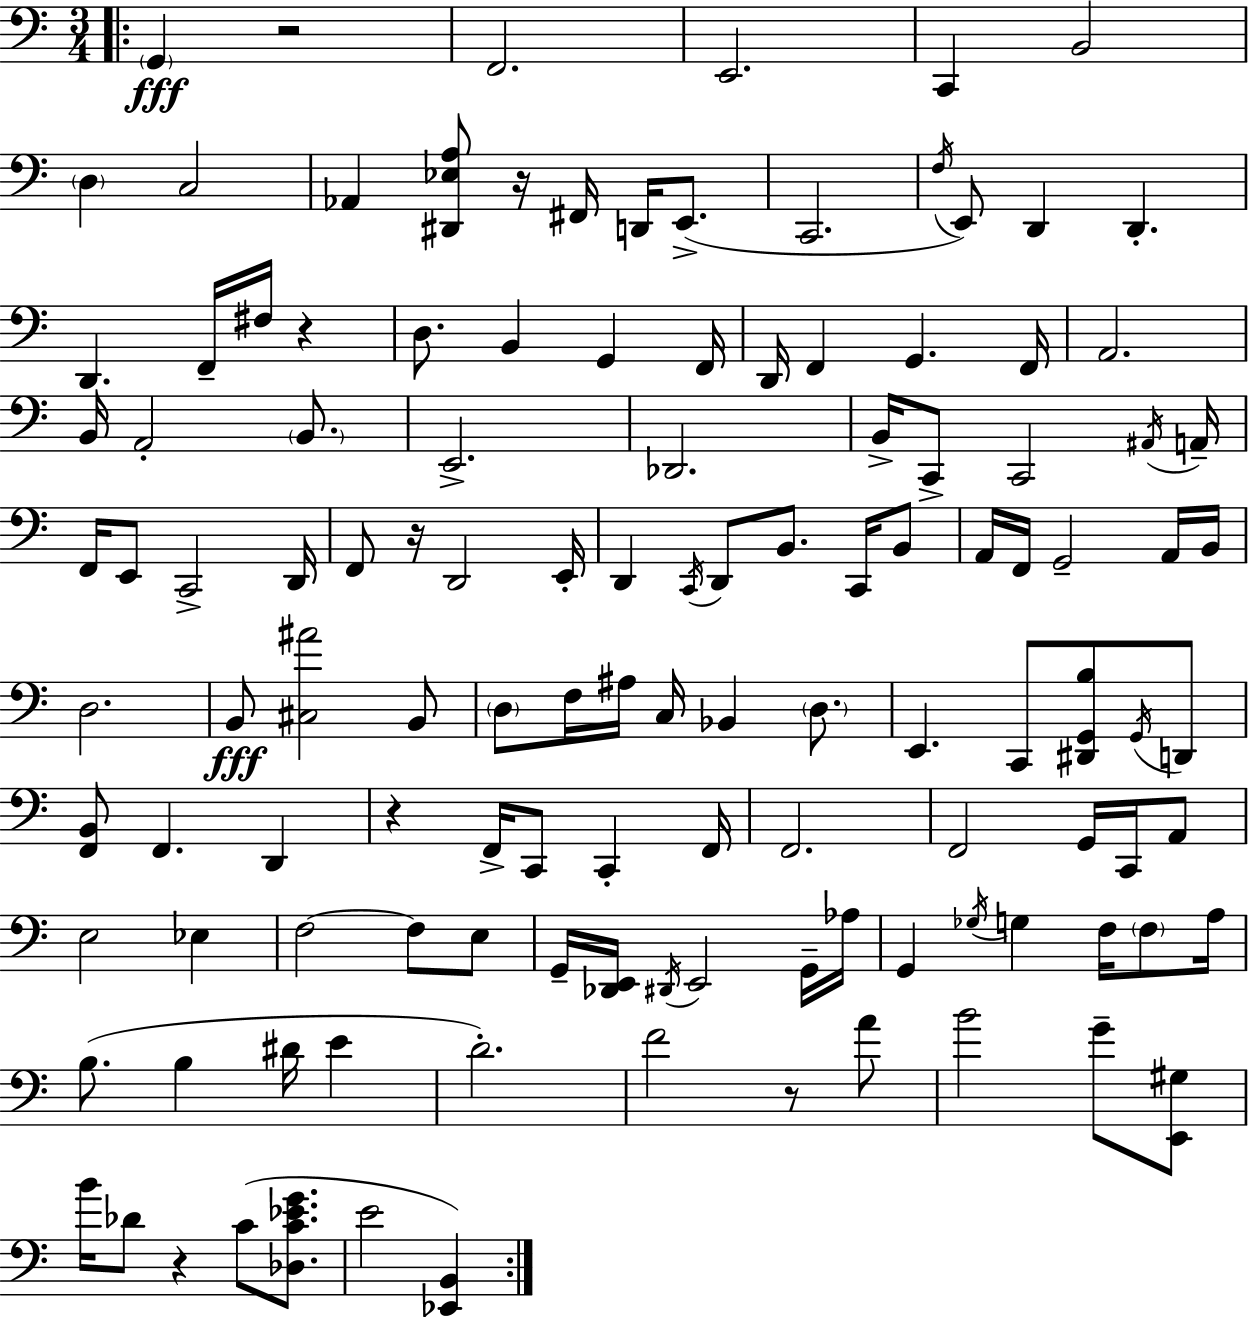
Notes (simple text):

G2/q R/h F2/h. E2/h. C2/q B2/h D3/q C3/h Ab2/q [D#2,Eb3,A3]/e R/s F#2/s D2/s E2/e. C2/h. {F3/s} E2/e D2/q D2/q. D2/q. F2/s F#3/s R/q D3/e. B2/q G2/q F2/s D2/s F2/q G2/q. F2/s A2/h. B2/s A2/h B2/e. E2/h. Db2/h. B2/s C2/e C2/h {A#2/s} A2/s F2/s E2/e C2/h D2/s F2/e R/s D2/h E2/s D2/q {C2/s} D2/e B2/e. C2/s B2/e A2/s F2/s G2/h A2/s B2/s D3/h. B2/e [C#3,A#4]/h B2/e D3/e F3/s A#3/s C3/s Bb2/q D3/e. E2/q. C2/e [D#2,G2,B3]/e {G2/s} D2/e [F2,B2]/e F2/q. D2/q R/q F2/s C2/e C2/q F2/s F2/h. F2/h G2/s C2/s A2/e E3/h Eb3/q F3/h F3/e E3/e G2/s [Db2,E2]/s {D#2/s} E2/h G2/s Ab3/s G2/q {Gb3/s} G3/q F3/s F3/e A3/s B3/e. B3/q D#4/s E4/q D4/h. F4/h R/e A4/e B4/h G4/e [E2,G#3]/e B4/s Db4/e R/q C4/e [Db3,C4,Eb4,G4]/e. E4/h [Eb2,B2]/q